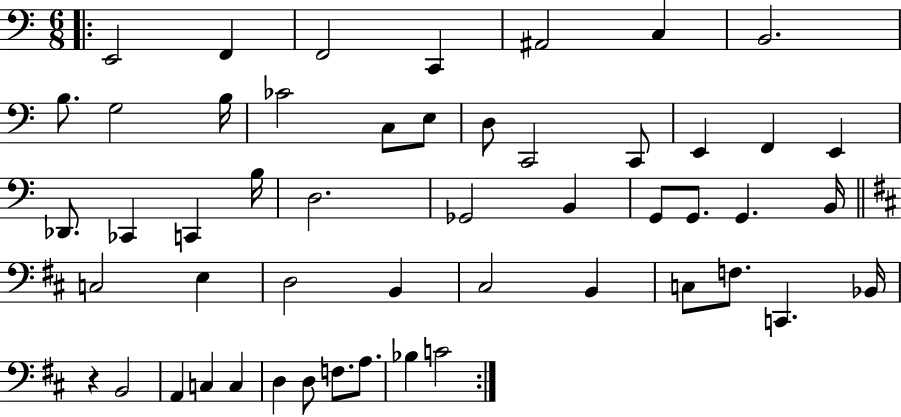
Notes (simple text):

E2/h F2/q F2/h C2/q A#2/h C3/q B2/h. B3/e. G3/h B3/s Cb4/h C3/e E3/e D3/e C2/h C2/e E2/q F2/q E2/q Db2/e. Cb2/q C2/q B3/s D3/h. Gb2/h B2/q G2/e G2/e. G2/q. B2/s C3/h E3/q D3/h B2/q C#3/h B2/q C3/e F3/e. C2/q. Bb2/s R/q B2/h A2/q C3/q C3/q D3/q D3/e F3/e. A3/e. Bb3/q C4/h